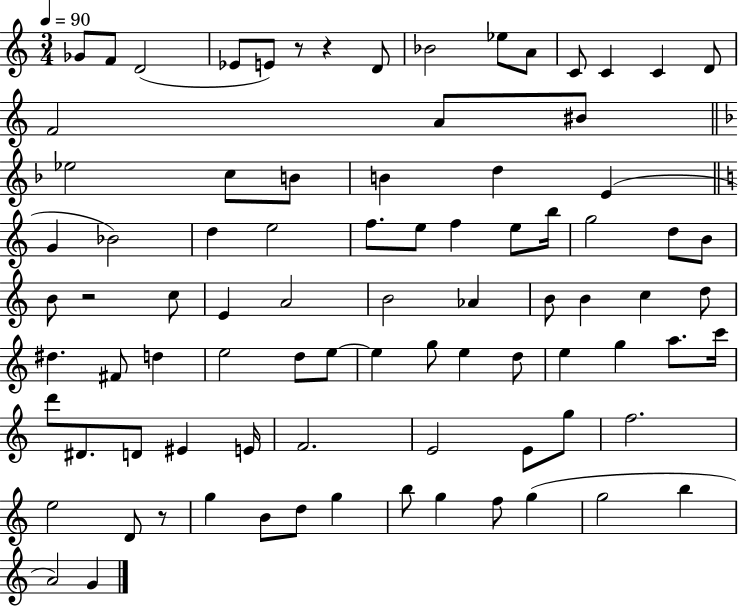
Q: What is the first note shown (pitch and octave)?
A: Gb4